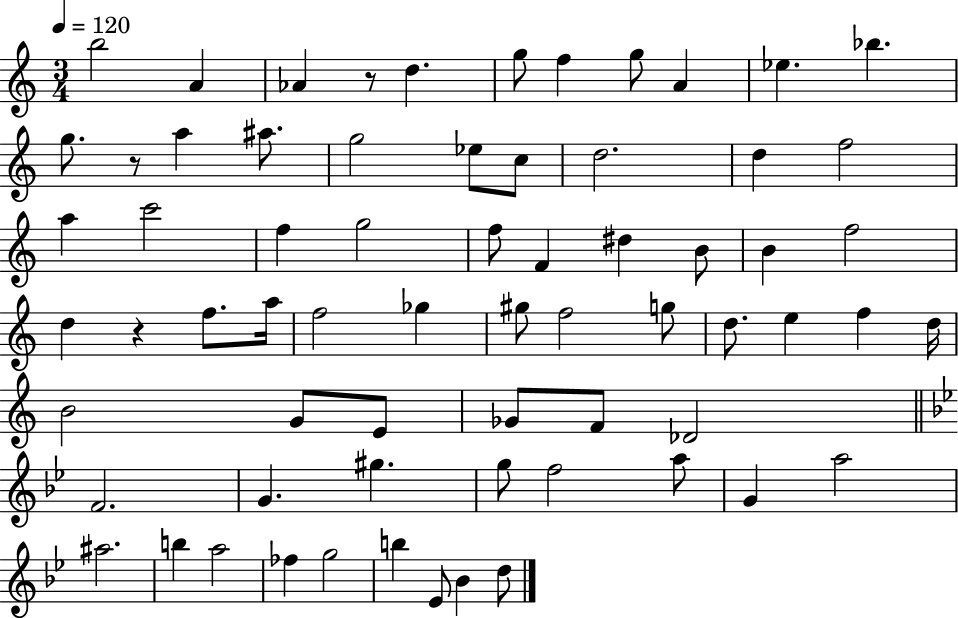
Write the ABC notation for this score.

X:1
T:
M:3/4
L:1/8
Q:1/4=120
K:C
b4 A2 | _A2 z d3 | g f2 g A2 | _e3 _b3 |
g3/2 z a2 ^a3/2 | g4 _e c | d6 | d2 f4 |
a2 c'4 | f2 g4 | f F2 ^d2 B | B2 f4 |
d2 z2 f3/2 a/2 | f4 _g2 | ^g f4 =g | d3/2 e2 f2 d/2 |
B4 G E | _G F _D4 ||
K:Bb
F6 | G3 ^g3 | g f4 a | G2 a4 |
^a6 | =b2 a4 | _f2 g4 | =b2 E _B2 d |]